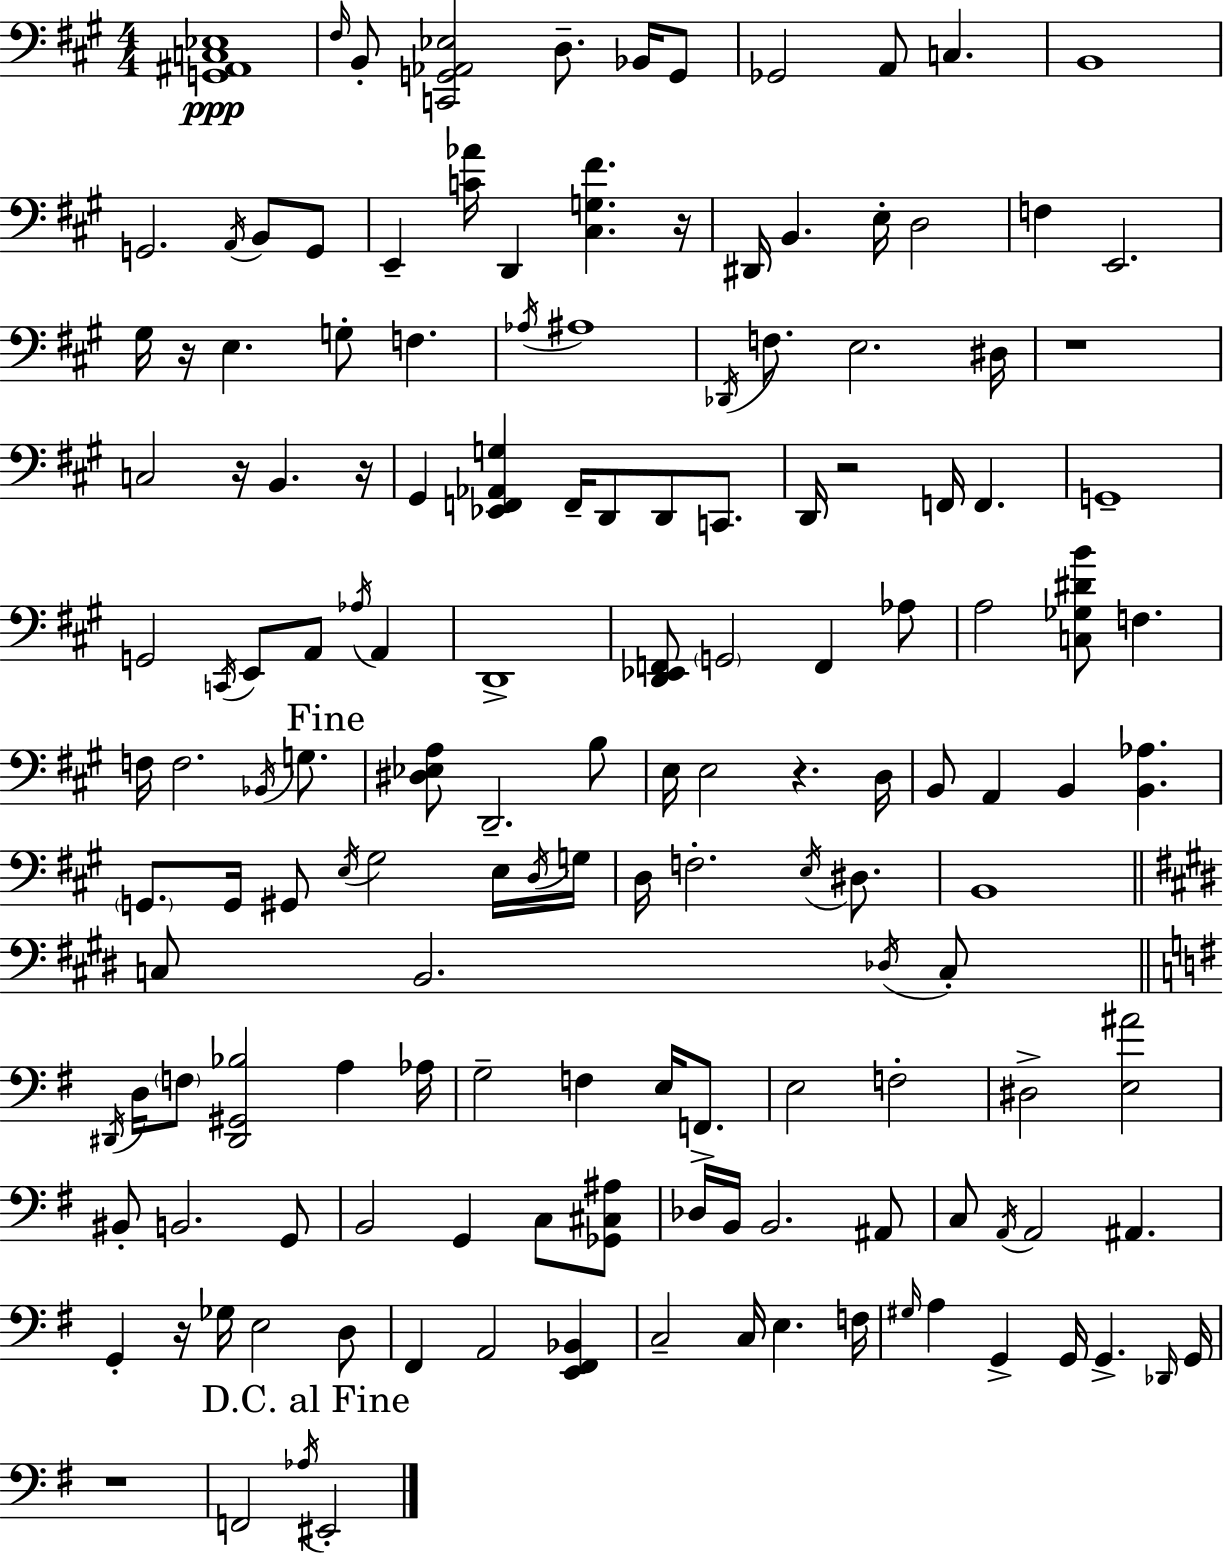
X:1
T:
M:4/4
L:1/8
K:A clef=bass
!ppp![=G,,^A,,=C,_E,]8 | {F,/2} .B,, [=C,,=G,,_A,,_E,]4 !tenuto!D,3/2 _B,,/2 =G,, | _G,,4 A,, =C,3 | B,,8 |
=G,,6 {/A,,/2} B,, =G,, | !tenuto!E,,2 [=C_A]/2 D,,2 [^C,=G,F]3 z/2 | ^D,,/2 B,,3 .E,/2 =D,4 | =F,2 E,,6 |
G,/2 z/2 E,3 .=G, =F,3 | {/_A,/2} ^A,8 | {/_D,,/2} =F,3/2 E,6 ^D,/2 | z8 |
=C,4 z/2 B,,3 z/2 | G,,2 [_E,,=F,,_A,,=G,]2 !tenuto!=F,,/2 D,, D,, =C,,3/2 | D,,/2 z4 =F,,/2 =F,,3 | !tenuto!=G,,8 |
=G,,4 {/=C,,/2} E,, A,, {/_A,/2} =A,,2 | !accent!D,,8 | [D,,_E,,=F,,] =G,,4 =F,,2 _A, | A,4 [=C,_G,^DB] =F,3 |
=F,/2 =F,6 {/_B,,/2} =G,3/2 "^Fine"| [^D,_E,A,] !tenuto!=D,,6 B, | E,/2 E,4 z3 D,/2 | B,, A,,2 B,,2 [B,,_A,]3 |
=G,,3/2 =G,,/2 ^G,, {/E,/2} ^G,4 E,/2 {/D,/2} =G,/2 | D,/2 .=F,6 {/E,/2} ^D,3/2 | B,,8 ||
K:E clef=bass
=C, B,,6 {/_D,/2} .=C, ||
K:G clef=bass
{/^D,,/2} =D,/2 =F, [^D,,^G,,_B,]4 A,2 _A,/2 | !tenuto!G,4 =F,2 E,/2 !accent!=F,,3/2 | E,4 .=F,4 | !accent!^D,4 [E,^A]4 |
.^B,, =B,,6 G,, | B,,4 G,,2 C, [_G,,^C,^A,] | _D,/2 B,,/2 B,,6 ^A,, | C, {/A,,/2} A,,4 ^A,,3 |
.G,,2 z/2 _G,/2 E,4 D, | F,,2 A,,4 [E,,F,,_B,,]2 | !tenuto!C,4 C,/2 E,3 =F,/2 | {^G,/2} A,2 !accent!=G,,2 =G,,/2 !accent!=G,,3 {_D,,/2} =G,,/2 |
z8 | =F,,4 {/_A,/2} .^E,,4 "^D.C. al Fine"|]